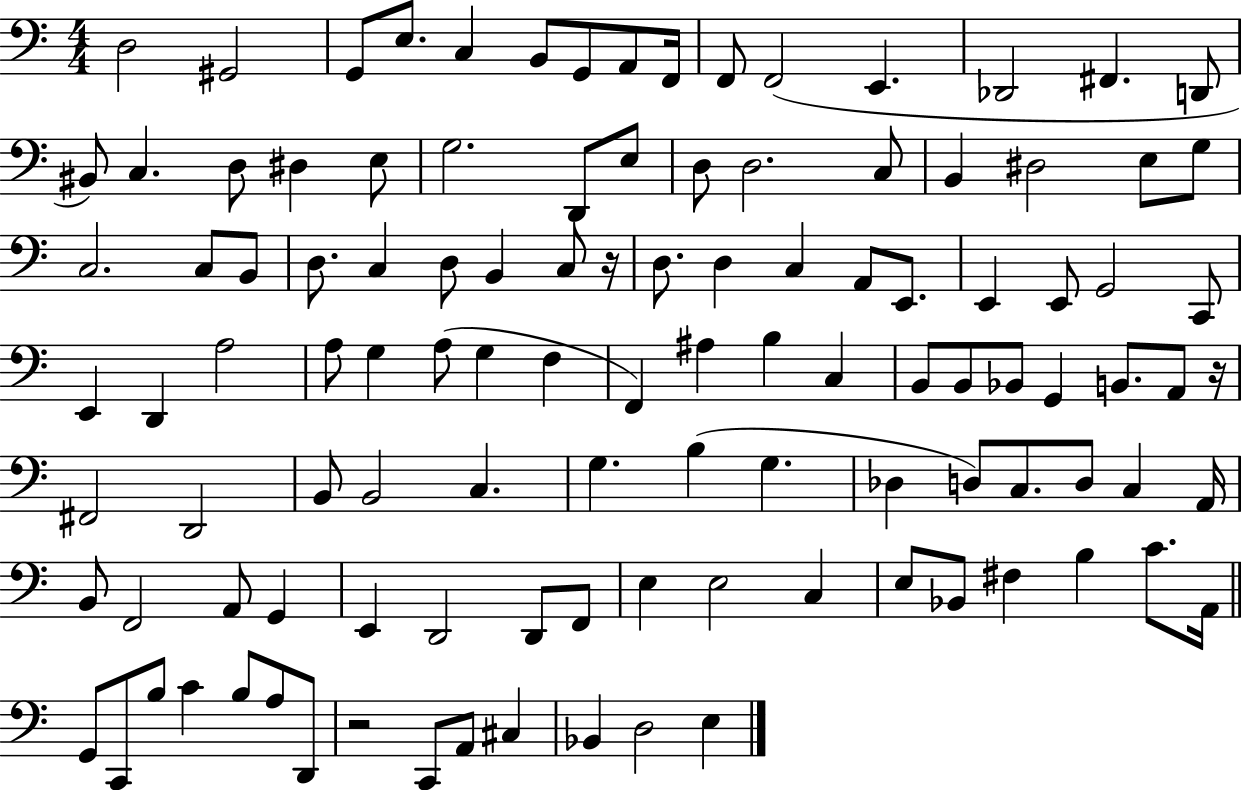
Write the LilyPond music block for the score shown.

{
  \clef bass
  \numericTimeSignature
  \time 4/4
  \key c \major
  d2 gis,2 | g,8 e8. c4 b,8 g,8 a,8 f,16 | f,8 f,2( e,4. | des,2 fis,4. d,8 | \break bis,8) c4. d8 dis4 e8 | g2. d,8 e8 | d8 d2. c8 | b,4 dis2 e8 g8 | \break c2. c8 b,8 | d8. c4 d8 b,4 c8 r16 | d8. d4 c4 a,8 e,8. | e,4 e,8 g,2 c,8 | \break e,4 d,4 a2 | a8 g4 a8( g4 f4 | f,4) ais4 b4 c4 | b,8 b,8 bes,8 g,4 b,8. a,8 r16 | \break fis,2 d,2 | b,8 b,2 c4. | g4. b4( g4. | des4 d8) c8. d8 c4 a,16 | \break b,8 f,2 a,8 g,4 | e,4 d,2 d,8 f,8 | e4 e2 c4 | e8 bes,8 fis4 b4 c'8. a,16 | \break \bar "||" \break \key c \major g,8 c,8 b8 c'4 b8 a8 d,8 | r2 c,8 a,8 cis4 | bes,4 d2 e4 | \bar "|."
}